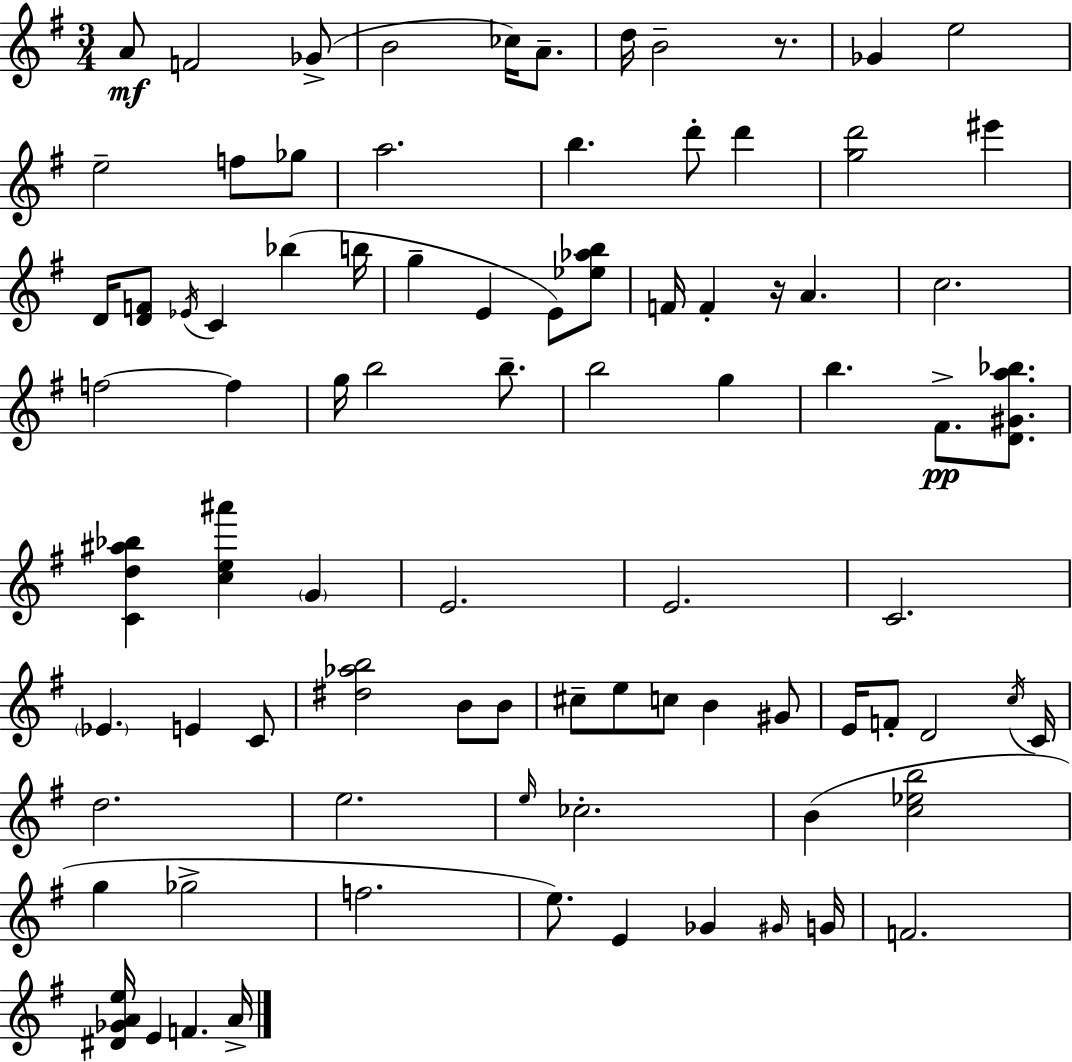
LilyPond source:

{
  \clef treble
  \numericTimeSignature
  \time 3/4
  \key g \major
  a'8\mf f'2 ges'8->( | b'2 ces''16) a'8.-- | d''16 b'2-- r8. | ges'4 e''2 | \break e''2-- f''8 ges''8 | a''2. | b''4. d'''8-. d'''4 | <g'' d'''>2 eis'''4 | \break d'16 <d' f'>8 \acciaccatura { ees'16 } c'4 bes''4( b''16 | g''4-- e'4 e'8) <ees'' aes'' b''>8 | f'16 f'4-. r16 a'4. | c''2. | \break f''2~ f''4 | g''16 b''2 b''8.-- | b''2 g''4 | b''4. fis'8.->\pp <d' gis' a'' bes''>8. | \break <c' d'' ais'' bes''>4 <c'' e'' ais'''>4 \parenthesize g'4 | e'2. | e'2. | c'2. | \break \parenthesize ees'4. e'4 c'8 | <dis'' aes'' b''>2 b'8 b'8 | cis''8-- e''8 c''8 b'4 gis'8 | e'16 f'8-. d'2 \acciaccatura { c''16 } c'16 | \break d''2. | e''2. | \grace { e''16 } ces''2.-. | b'4( <c'' ees'' b''>2 | \break g''4 ges''2-> | f''2. | e''8.) e'4 ges'4 \grace { gis'16 } g'16 | f'2. | \break <dis' ges' a' e''>16 e'4 f'4. a'16-> | \bar "|."
}